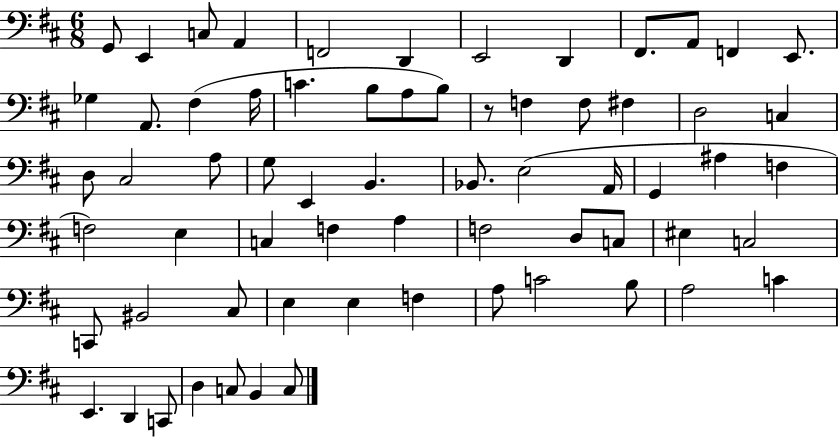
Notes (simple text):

G2/e E2/q C3/e A2/q F2/h D2/q E2/h D2/q F#2/e. A2/e F2/q E2/e. Gb3/q A2/e. F#3/q A3/s C4/q. B3/e A3/e B3/e R/e F3/q F3/e F#3/q D3/h C3/q D3/e C#3/h A3/e G3/e E2/q B2/q. Bb2/e. E3/h A2/s G2/q A#3/q F3/q F3/h E3/q C3/q F3/q A3/q F3/h D3/e C3/e E#3/q C3/h C2/e B#2/h C#3/e E3/q E3/q F3/q A3/e C4/h B3/e A3/h C4/q E2/q. D2/q C2/e D3/q C3/e B2/q C3/e